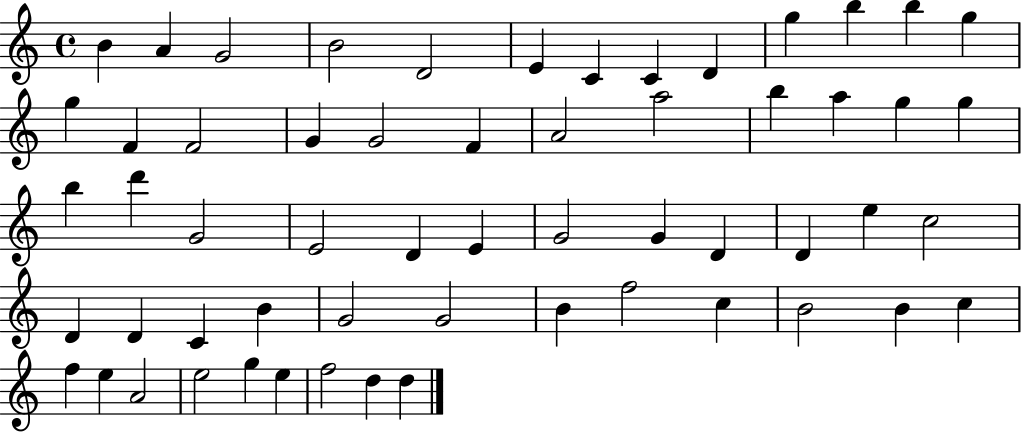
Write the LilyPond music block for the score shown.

{
  \clef treble
  \time 4/4
  \defaultTimeSignature
  \key c \major
  b'4 a'4 g'2 | b'2 d'2 | e'4 c'4 c'4 d'4 | g''4 b''4 b''4 g''4 | \break g''4 f'4 f'2 | g'4 g'2 f'4 | a'2 a''2 | b''4 a''4 g''4 g''4 | \break b''4 d'''4 g'2 | e'2 d'4 e'4 | g'2 g'4 d'4 | d'4 e''4 c''2 | \break d'4 d'4 c'4 b'4 | g'2 g'2 | b'4 f''2 c''4 | b'2 b'4 c''4 | \break f''4 e''4 a'2 | e''2 g''4 e''4 | f''2 d''4 d''4 | \bar "|."
}